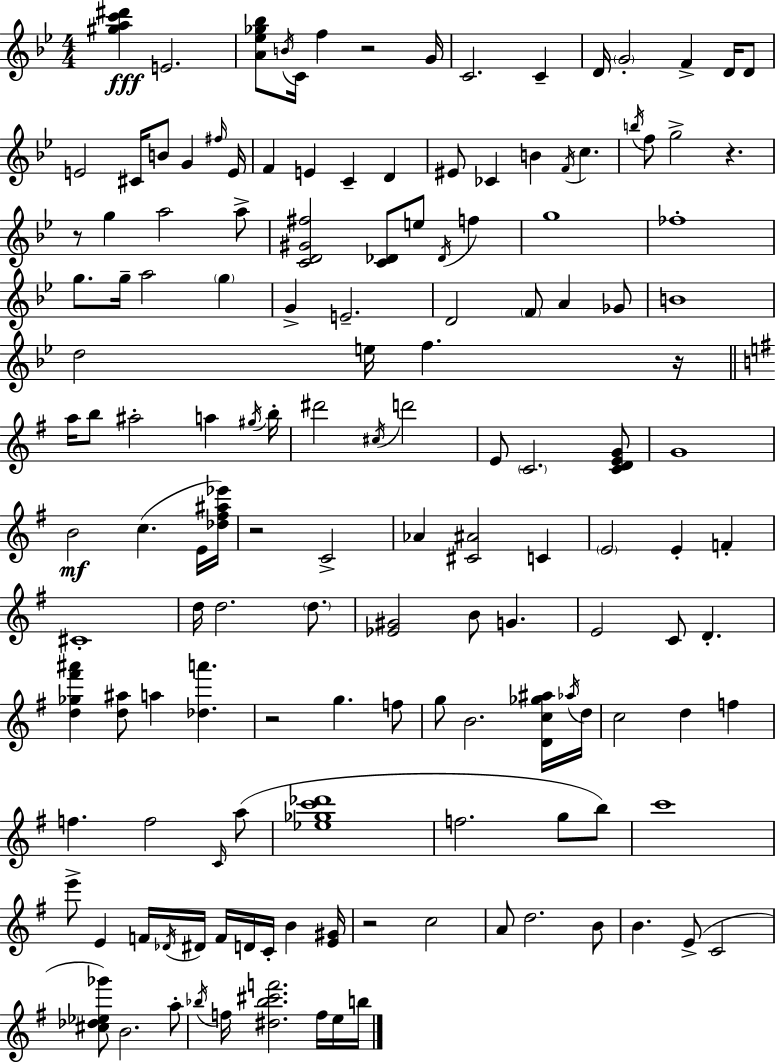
{
  \clef treble
  \numericTimeSignature
  \time 4/4
  \key bes \major
  <gis'' a'' c''' dis'''>4\fff e'2. | <a' ees'' ges'' bes''>8 \acciaccatura { b'16 } c'16 f''4 r2 g'16 | c'2. c'4-- | d'16 \parenthesize g'2-. f'4-> d'16 d'8 | \break e'2 cis'16 b'8 g'4 \grace { fis''16 } e'16 | f'4 e'4 c'4-- d'4 | eis'8 ces'4 b'4 \acciaccatura { f'16 } c''4. | \acciaccatura { b''16 } f''8 g''2-> r4. | \break r8 g''4 a''2 a''8-> | <c' d' gis' fis''>2 <c' des'>8 e''8 \acciaccatura { des'16 } f''4 | g''1 | fes''1-. | \break g''8. g''16-- a''2 \parenthesize g''4 | g'4-> e'2.-- | d'2 \parenthesize f'8 a'4 ges'8 | b'1 | \break d''2 e''16 f''4. r16 | \bar "||" \break \key e \minor a''16 b''8 ais''2-. a''4 \acciaccatura { gis''16 } b''16-. | dis'''2 \acciaccatura { cis''16 } d'''2 | e'8 \parenthesize c'2. <c' d' e' g'>8 | g'1 | \break b'2\mf c''4.( e'16 <des'' fis'' ais'' ees'''>16) | r2 c'2-> | aes'4 <cis' ais'>2 c'4 | \parenthesize e'2 e'4-. f'4-. | \break cis'1-. | d''16 d''2. \parenthesize d''8. | <ees' gis'>2 b'8 g'4. | e'2 c'8 d'4.-. | \break <d'' ges'' fis''' ais'''>4 <d'' ais''>8 a''4 <des'' a'''>4. | r2 g''4. f''8 | g''8 b'2. <d' c'' ges'' ais''>16 \acciaccatura { aes''16 } d''16 | c''2 d''4 f''4 | \break f''4. f''2 \grace { c'16 } a''8( | <ees'' ges'' c''' des'''>1 | f''2. g''8 b''8) | c'''1 | \break e'''8-> e'4 f'16 \acciaccatura { des'16 } dis'16 f'16 d'16 c'16-. b'4 <e' gis'>16 | r2 c''2 | a'8 d''2. b'8 | b'4. e'8->( c'2 | \break <cis'' des'' ees'' ges'''>8) b'2. a''8-. | \acciaccatura { bes''16 } f''16 <dis'' bes'' cis''' f'''>2. f''16 e''16 b''16 | \bar "|."
}